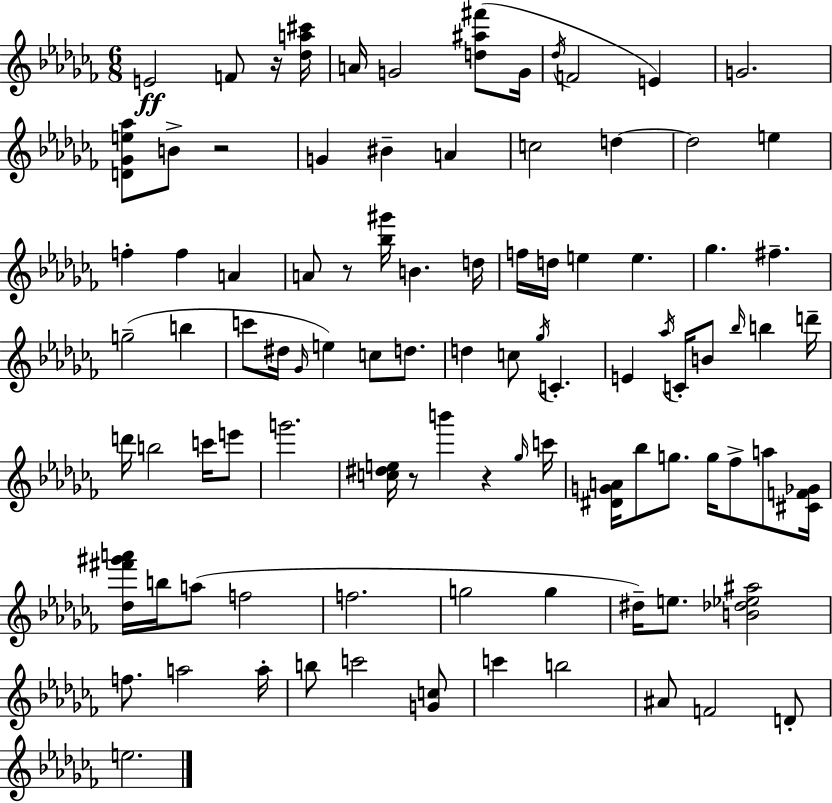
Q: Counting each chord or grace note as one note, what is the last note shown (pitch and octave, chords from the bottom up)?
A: E5